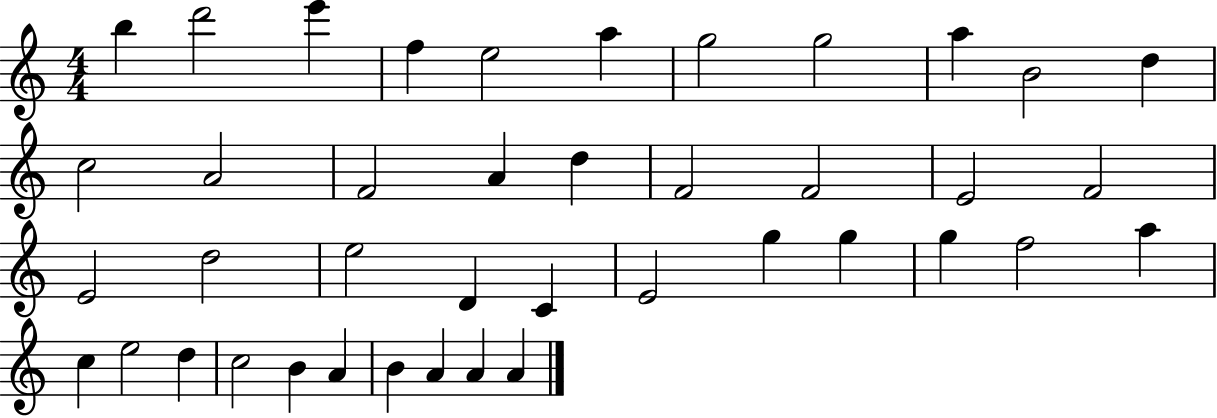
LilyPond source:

{
  \clef treble
  \numericTimeSignature
  \time 4/4
  \key c \major
  b''4 d'''2 e'''4 | f''4 e''2 a''4 | g''2 g''2 | a''4 b'2 d''4 | \break c''2 a'2 | f'2 a'4 d''4 | f'2 f'2 | e'2 f'2 | \break e'2 d''2 | e''2 d'4 c'4 | e'2 g''4 g''4 | g''4 f''2 a''4 | \break c''4 e''2 d''4 | c''2 b'4 a'4 | b'4 a'4 a'4 a'4 | \bar "|."
}